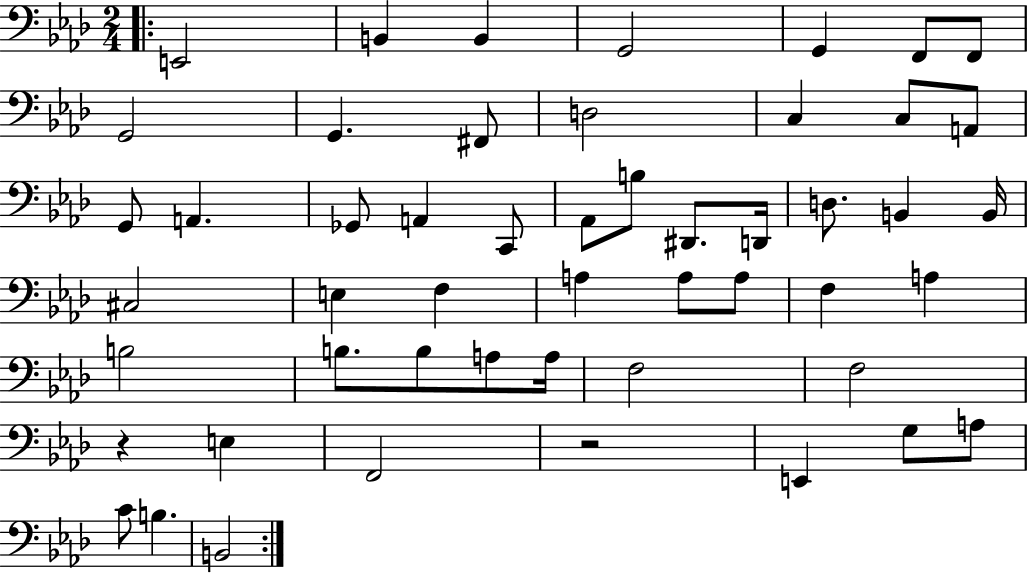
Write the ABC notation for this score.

X:1
T:
M:2/4
L:1/8
K:Ab clef=bass
|: =E,,4 | =B,,2 =B,,2 | G,,4 | G,,2 F,, F,, |
G,,4 | G,,3 ^F,, | =D,4 | C,2 C, =A,, |
G,, =A,,3 | _G,, =A,,2 C,, | A,, =B, ^D,,3/2 =D,,/2 | =D,3/2 =B,,2 =B,,/2 |
^C,4 | =E,2 F,2 | =A,2 =A, =A, | F,2 =A,2 |
=B,4 | =B,3/2 =B, =A, =A,/2 | F,4 | F,4 |
z2 =E,2 | F,,4 | z4 | =E,,2 G, =A, |
C =B,3 | =B,,4 :|